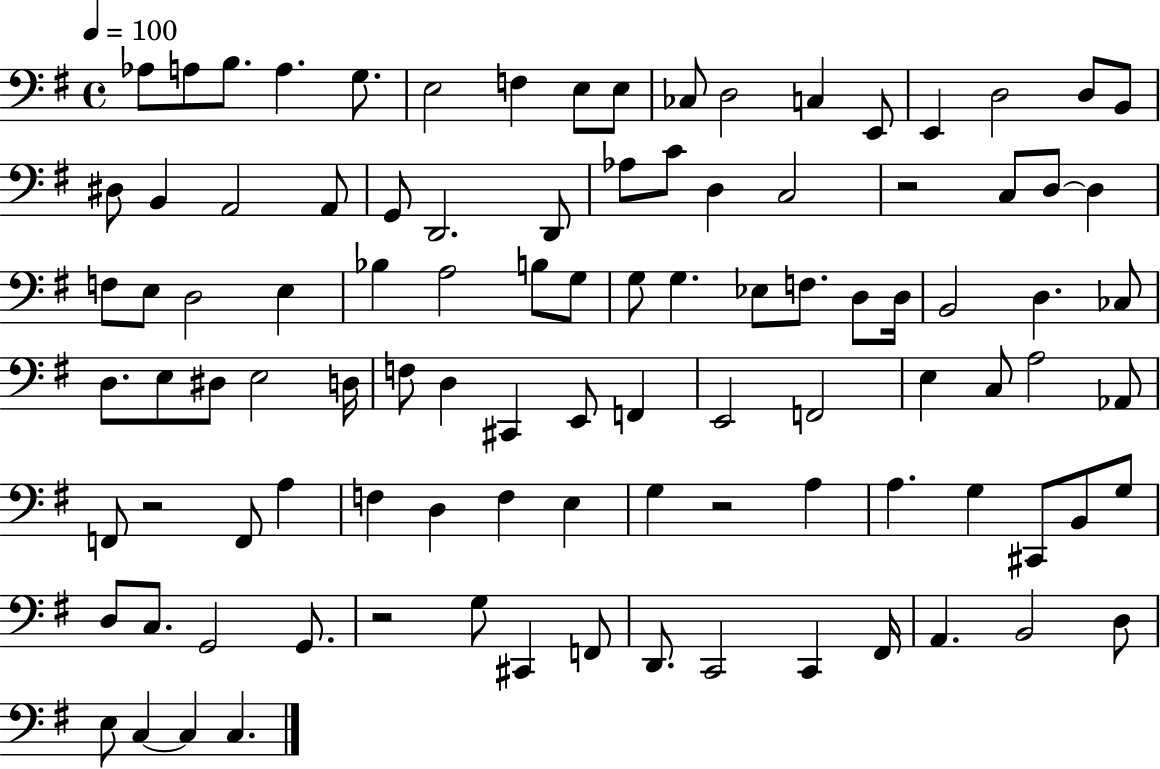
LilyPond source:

{
  \clef bass
  \time 4/4
  \defaultTimeSignature
  \key g \major
  \tempo 4 = 100
  aes8 a8 b8. a4. g8. | e2 f4 e8 e8 | ces8 d2 c4 e,8 | e,4 d2 d8 b,8 | \break dis8 b,4 a,2 a,8 | g,8 d,2. d,8 | aes8 c'8 d4 c2 | r2 c8 d8~ d4 | \break f8 e8 d2 e4 | bes4 a2 b8 g8 | g8 g4. ees8 f8. d8 d16 | b,2 d4. ces8 | \break d8. e8 dis8 e2 d16 | f8 d4 cis,4 e,8 f,4 | e,2 f,2 | e4 c8 a2 aes,8 | \break f,8 r2 f,8 a4 | f4 d4 f4 e4 | g4 r2 a4 | a4. g4 cis,8 b,8 g8 | \break d8 c8. g,2 g,8. | r2 g8 cis,4 f,8 | d,8. c,2 c,4 fis,16 | a,4. b,2 d8 | \break e8 c4~ c4 c4. | \bar "|."
}